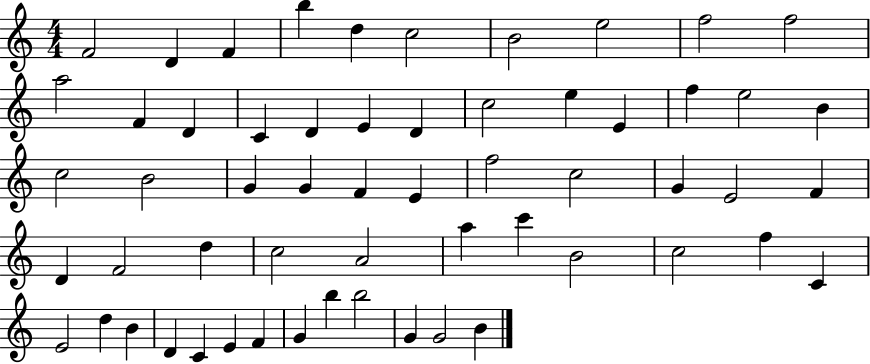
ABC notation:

X:1
T:
M:4/4
L:1/8
K:C
F4 D2 F2 | b2 d2 c4 | B4 e4 | f4 f4 |
a4 F2 D2 | C2 D2 E2 D2 | c4 e2 E2 | f2 e4 B2 |
c4 B4 | G2 G2 F2 E2 | f4 c4 | G2 E4 F2 |
D2 F4 d2 | c4 A4 | a2 c'2 B4 | c4 f2 C2 |
E4 d2 B2 | D2 C2 E2 F2 | G2 b2 b4 | G2 G4 B2 |]